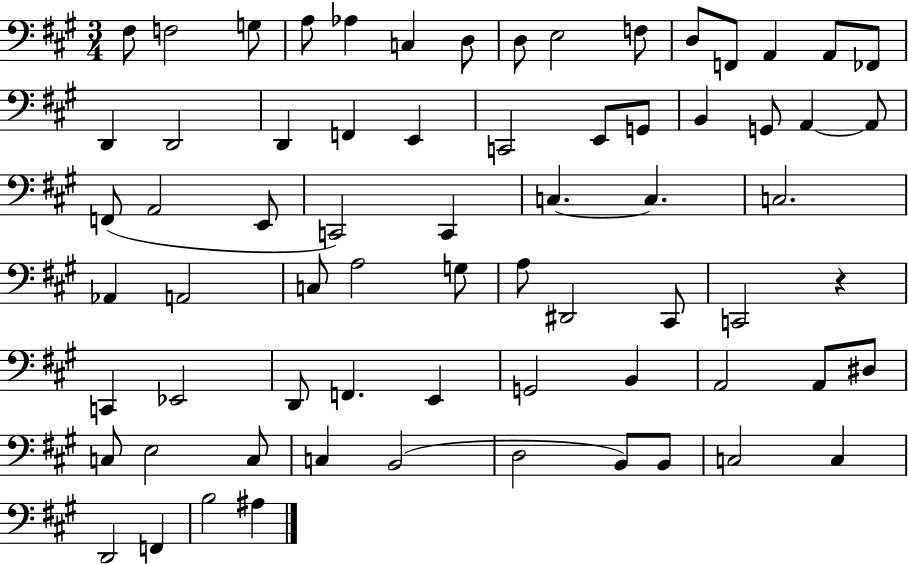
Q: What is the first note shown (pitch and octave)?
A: F#3